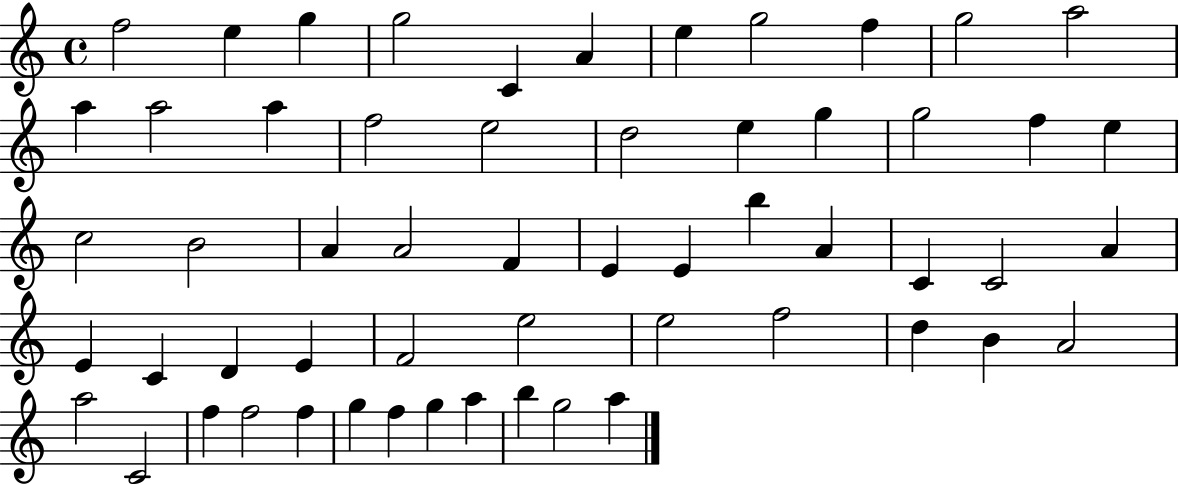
{
  \clef treble
  \time 4/4
  \defaultTimeSignature
  \key c \major
  f''2 e''4 g''4 | g''2 c'4 a'4 | e''4 g''2 f''4 | g''2 a''2 | \break a''4 a''2 a''4 | f''2 e''2 | d''2 e''4 g''4 | g''2 f''4 e''4 | \break c''2 b'2 | a'4 a'2 f'4 | e'4 e'4 b''4 a'4 | c'4 c'2 a'4 | \break e'4 c'4 d'4 e'4 | f'2 e''2 | e''2 f''2 | d''4 b'4 a'2 | \break a''2 c'2 | f''4 f''2 f''4 | g''4 f''4 g''4 a''4 | b''4 g''2 a''4 | \break \bar "|."
}